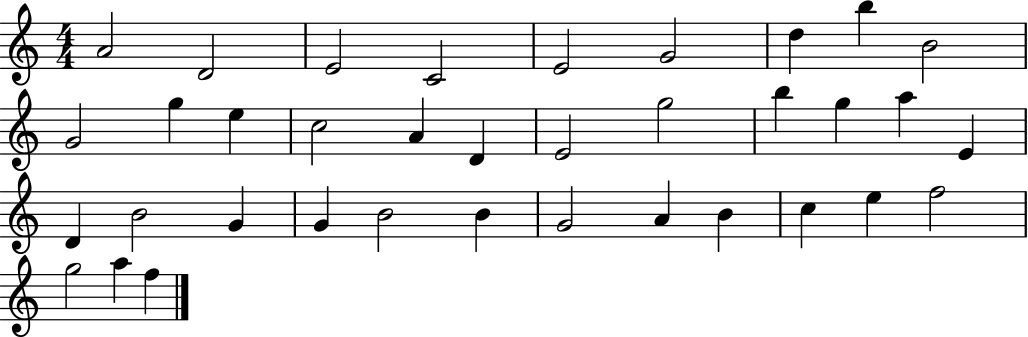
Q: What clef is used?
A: treble